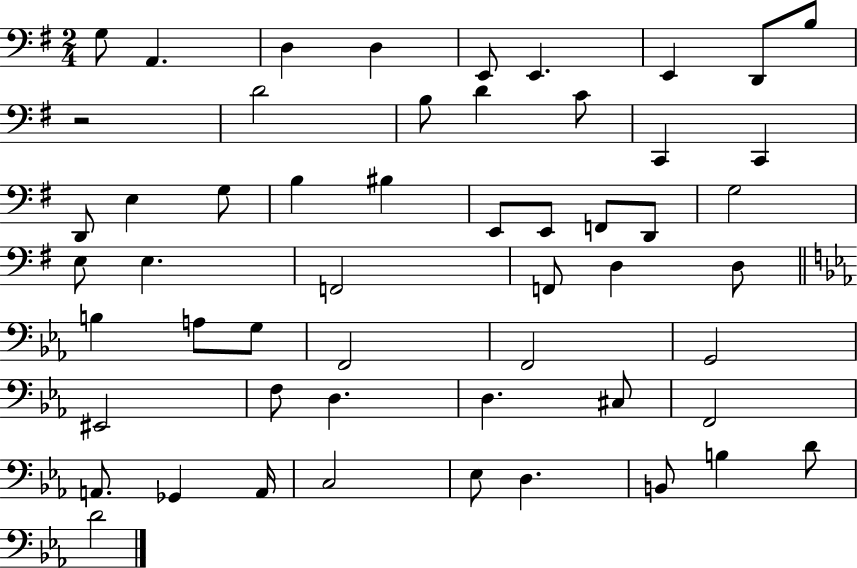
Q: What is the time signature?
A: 2/4